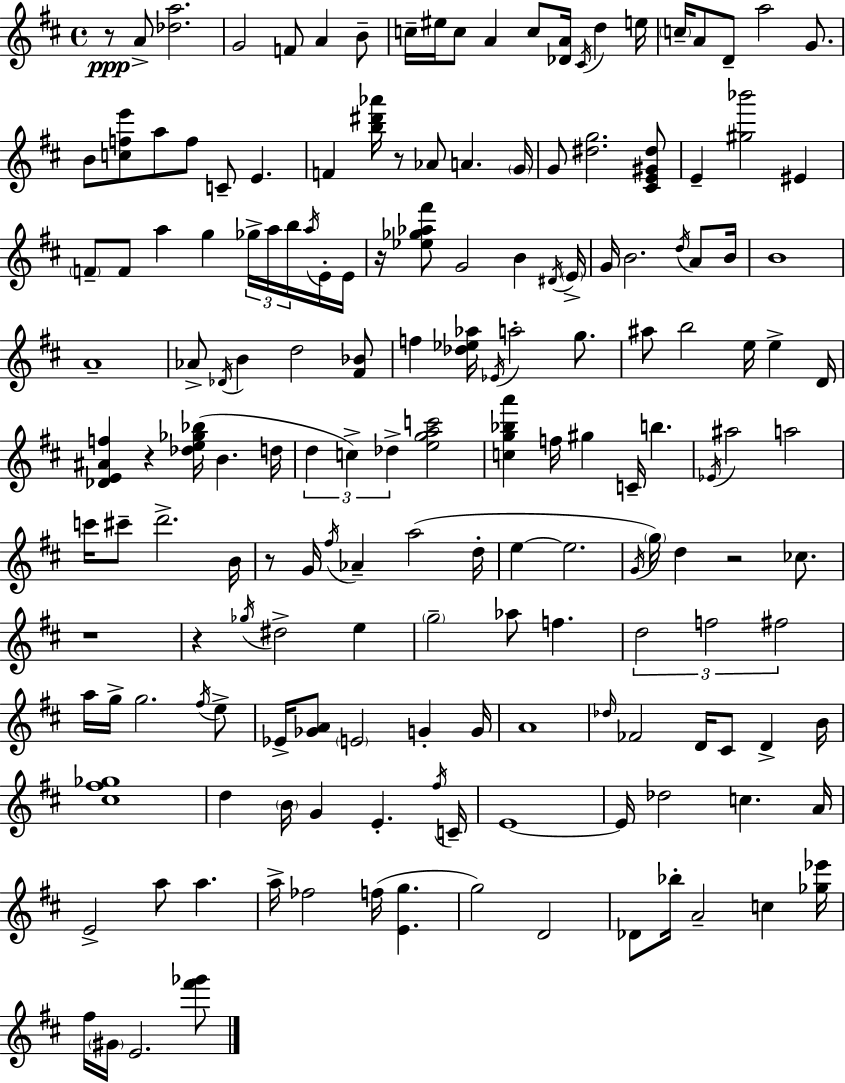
R/e A4/e [Db5,A5]/h. G4/h F4/e A4/q B4/e C5/s E#5/s C5/e A4/q C5/e [Db4,A4]/s {C#4/s} D5/q E5/s C5/s A4/e D4/e A5/h G4/e. B4/e [C5,F5,E6]/e A5/e F5/e C4/e E4/q. F4/q [B5,D#6,Ab6]/s R/e Ab4/e A4/q. G4/s G4/e [D#5,G5]/h. [C#4,E4,G#4,D#5]/e E4/q [G#5,Bb6]/h E#4/q F4/e F4/e A5/q G5/q 3(Gb5/s A5/s B5/s) {A5/s} E4/s E4/s R/s [Eb5,Gb5,Ab5,F#6]/e G4/h B4/q {D#4/s} E4/s G4/s B4/h. {D5/s} A4/e B4/s B4/w A4/w Ab4/e {Db4/s} B4/q D5/h [F#4,Bb4]/e F5/q [Db5,Eb5,Ab5]/s {Eb4/s} A5/h G5/e. A#5/e B5/h E5/s E5/q D4/s [Db4,E4,A#4,F5]/q R/q [Db5,E5,Gb5,Bb5]/s B4/q. D5/s 3(D5/q C5/q Db5/q) [E5,G5,A5,C6]/h [C5,G5,Bb5,A6]/q F5/s G#5/q C4/s B5/q. {Eb4/s} A#5/h A5/h C6/s C#6/e D6/h. B4/s R/e G4/s {F#5/s} Ab4/q A5/h D5/s E5/q E5/h. {G4/s} G5/s D5/q R/h Cb5/e. R/w R/q {Gb5/s} D#5/h E5/q G5/h Ab5/e F5/q. 3(D5/h F5/h F#5/h) A5/s G5/s G5/h. {F#5/s} E5/e Eb4/s [Gb4,A4]/e E4/h G4/q G4/s A4/w {Db5/s} Fb4/h D4/s C#4/e D4/q B4/s [C#5,F#5,Gb5]/w D5/q B4/s G4/q E4/q. {F#5/s} C4/s E4/w E4/s Db5/h C5/q. A4/s E4/h A5/e A5/q. A5/s Fb5/h F5/s [E4,G5]/q. G5/h D4/h Db4/e Bb5/s A4/h C5/q [Gb5,Eb6]/s F#5/s G#4/s E4/h. [F#6,Gb6]/e